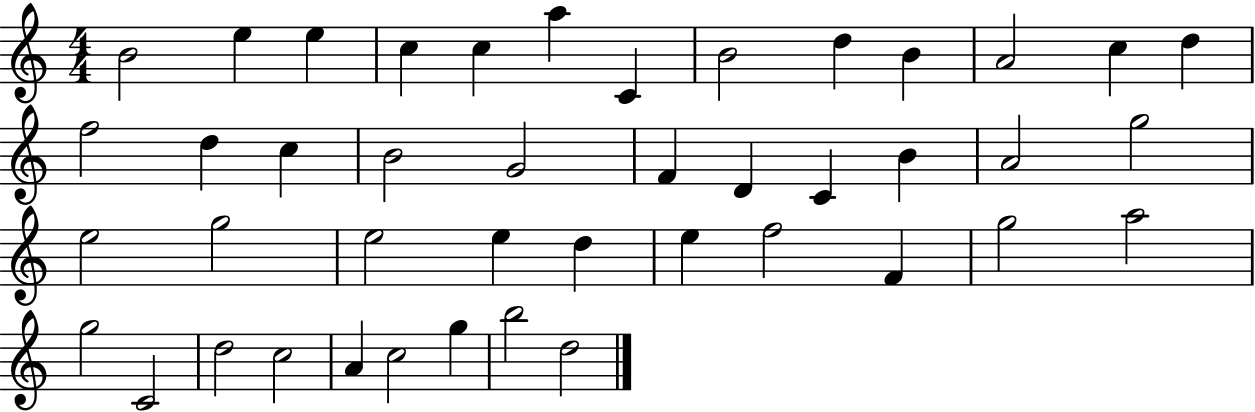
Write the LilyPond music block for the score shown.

{
  \clef treble
  \numericTimeSignature
  \time 4/4
  \key c \major
  b'2 e''4 e''4 | c''4 c''4 a''4 c'4 | b'2 d''4 b'4 | a'2 c''4 d''4 | \break f''2 d''4 c''4 | b'2 g'2 | f'4 d'4 c'4 b'4 | a'2 g''2 | \break e''2 g''2 | e''2 e''4 d''4 | e''4 f''2 f'4 | g''2 a''2 | \break g''2 c'2 | d''2 c''2 | a'4 c''2 g''4 | b''2 d''2 | \break \bar "|."
}